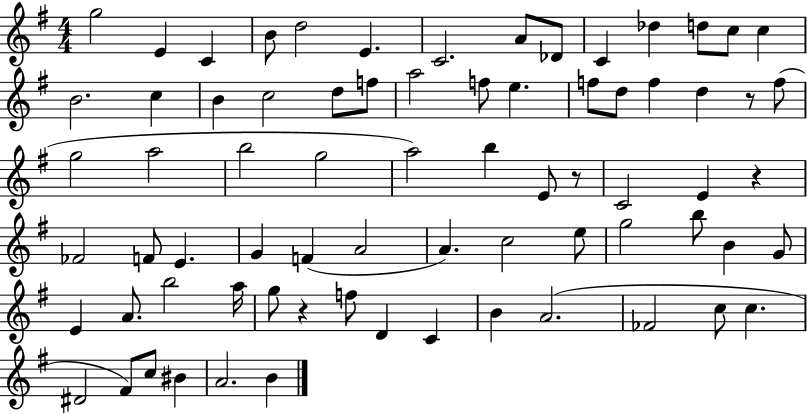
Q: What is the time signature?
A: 4/4